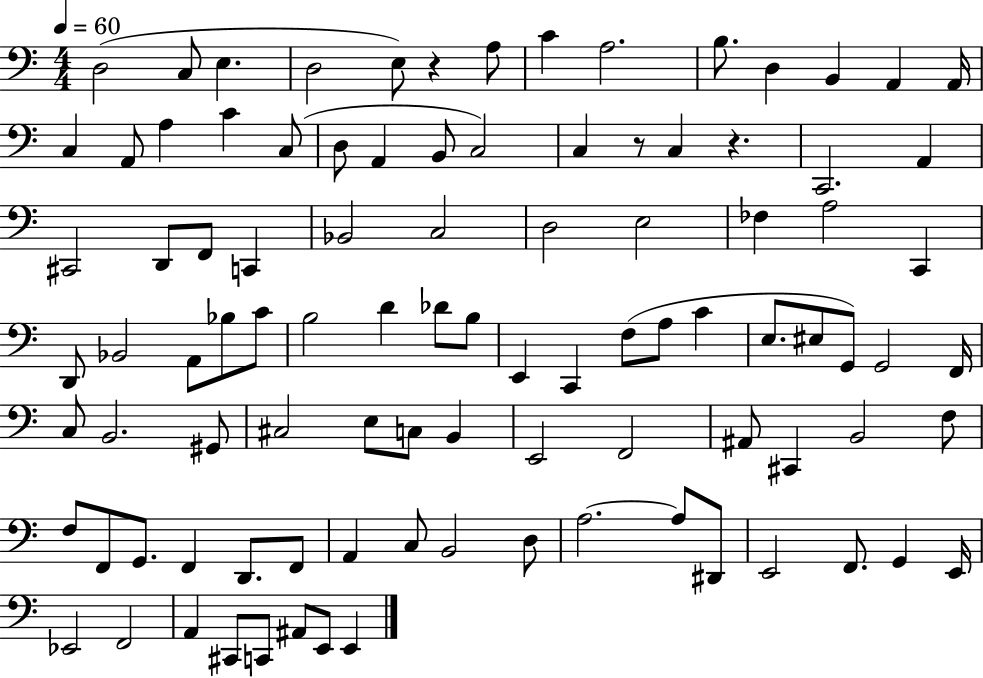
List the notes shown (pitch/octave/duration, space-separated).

D3/h C3/e E3/q. D3/h E3/e R/q A3/e C4/q A3/h. B3/e. D3/q B2/q A2/q A2/s C3/q A2/e A3/q C4/q C3/e D3/e A2/q B2/e C3/h C3/q R/e C3/q R/q. C2/h. A2/q C#2/h D2/e F2/e C2/q Bb2/h C3/h D3/h E3/h Fb3/q A3/h C2/q D2/e Bb2/h A2/e Bb3/e C4/e B3/h D4/q Db4/e B3/e E2/q C2/q F3/e A3/e C4/q E3/e. E#3/e G2/e G2/h F2/s C3/e B2/h. G#2/e C#3/h E3/e C3/e B2/q E2/h F2/h A#2/e C#2/q B2/h F3/e F3/e F2/e G2/e. F2/q D2/e. F2/e A2/q C3/e B2/h D3/e A3/h. A3/e D#2/e E2/h F2/e. G2/q E2/s Eb2/h F2/h A2/q C#2/e C2/e A#2/e E2/e E2/q